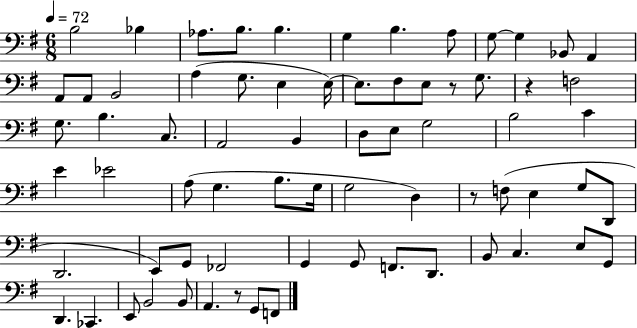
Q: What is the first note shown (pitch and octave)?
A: B3